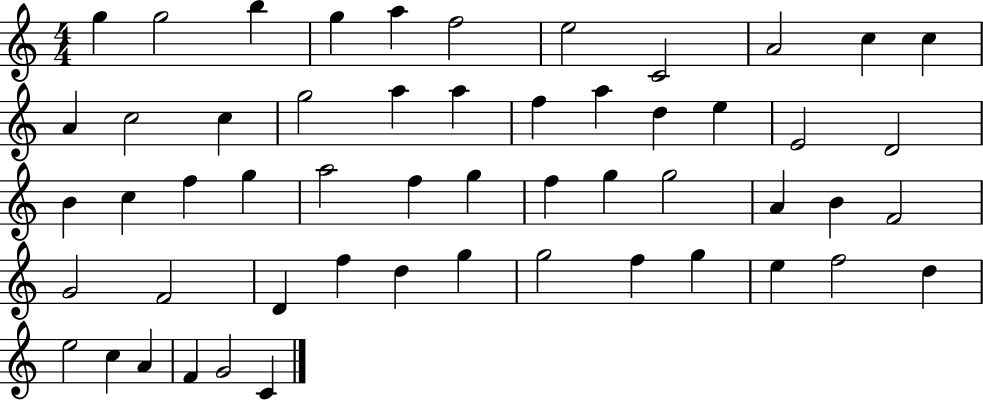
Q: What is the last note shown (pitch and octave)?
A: C4